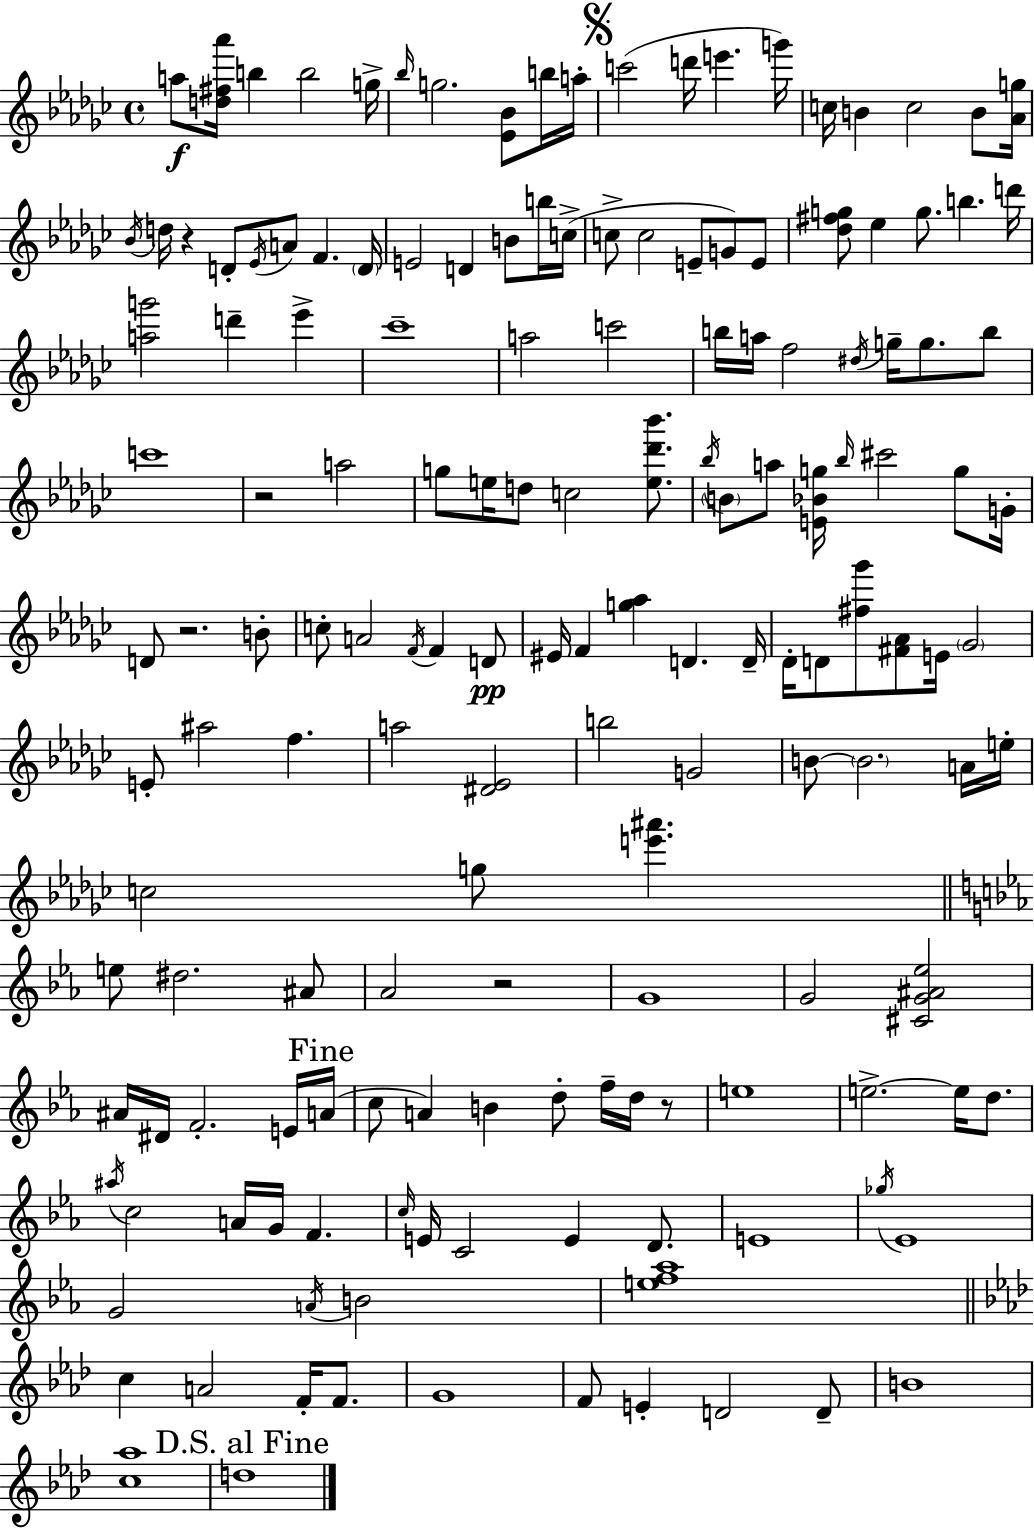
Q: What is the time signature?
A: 4/4